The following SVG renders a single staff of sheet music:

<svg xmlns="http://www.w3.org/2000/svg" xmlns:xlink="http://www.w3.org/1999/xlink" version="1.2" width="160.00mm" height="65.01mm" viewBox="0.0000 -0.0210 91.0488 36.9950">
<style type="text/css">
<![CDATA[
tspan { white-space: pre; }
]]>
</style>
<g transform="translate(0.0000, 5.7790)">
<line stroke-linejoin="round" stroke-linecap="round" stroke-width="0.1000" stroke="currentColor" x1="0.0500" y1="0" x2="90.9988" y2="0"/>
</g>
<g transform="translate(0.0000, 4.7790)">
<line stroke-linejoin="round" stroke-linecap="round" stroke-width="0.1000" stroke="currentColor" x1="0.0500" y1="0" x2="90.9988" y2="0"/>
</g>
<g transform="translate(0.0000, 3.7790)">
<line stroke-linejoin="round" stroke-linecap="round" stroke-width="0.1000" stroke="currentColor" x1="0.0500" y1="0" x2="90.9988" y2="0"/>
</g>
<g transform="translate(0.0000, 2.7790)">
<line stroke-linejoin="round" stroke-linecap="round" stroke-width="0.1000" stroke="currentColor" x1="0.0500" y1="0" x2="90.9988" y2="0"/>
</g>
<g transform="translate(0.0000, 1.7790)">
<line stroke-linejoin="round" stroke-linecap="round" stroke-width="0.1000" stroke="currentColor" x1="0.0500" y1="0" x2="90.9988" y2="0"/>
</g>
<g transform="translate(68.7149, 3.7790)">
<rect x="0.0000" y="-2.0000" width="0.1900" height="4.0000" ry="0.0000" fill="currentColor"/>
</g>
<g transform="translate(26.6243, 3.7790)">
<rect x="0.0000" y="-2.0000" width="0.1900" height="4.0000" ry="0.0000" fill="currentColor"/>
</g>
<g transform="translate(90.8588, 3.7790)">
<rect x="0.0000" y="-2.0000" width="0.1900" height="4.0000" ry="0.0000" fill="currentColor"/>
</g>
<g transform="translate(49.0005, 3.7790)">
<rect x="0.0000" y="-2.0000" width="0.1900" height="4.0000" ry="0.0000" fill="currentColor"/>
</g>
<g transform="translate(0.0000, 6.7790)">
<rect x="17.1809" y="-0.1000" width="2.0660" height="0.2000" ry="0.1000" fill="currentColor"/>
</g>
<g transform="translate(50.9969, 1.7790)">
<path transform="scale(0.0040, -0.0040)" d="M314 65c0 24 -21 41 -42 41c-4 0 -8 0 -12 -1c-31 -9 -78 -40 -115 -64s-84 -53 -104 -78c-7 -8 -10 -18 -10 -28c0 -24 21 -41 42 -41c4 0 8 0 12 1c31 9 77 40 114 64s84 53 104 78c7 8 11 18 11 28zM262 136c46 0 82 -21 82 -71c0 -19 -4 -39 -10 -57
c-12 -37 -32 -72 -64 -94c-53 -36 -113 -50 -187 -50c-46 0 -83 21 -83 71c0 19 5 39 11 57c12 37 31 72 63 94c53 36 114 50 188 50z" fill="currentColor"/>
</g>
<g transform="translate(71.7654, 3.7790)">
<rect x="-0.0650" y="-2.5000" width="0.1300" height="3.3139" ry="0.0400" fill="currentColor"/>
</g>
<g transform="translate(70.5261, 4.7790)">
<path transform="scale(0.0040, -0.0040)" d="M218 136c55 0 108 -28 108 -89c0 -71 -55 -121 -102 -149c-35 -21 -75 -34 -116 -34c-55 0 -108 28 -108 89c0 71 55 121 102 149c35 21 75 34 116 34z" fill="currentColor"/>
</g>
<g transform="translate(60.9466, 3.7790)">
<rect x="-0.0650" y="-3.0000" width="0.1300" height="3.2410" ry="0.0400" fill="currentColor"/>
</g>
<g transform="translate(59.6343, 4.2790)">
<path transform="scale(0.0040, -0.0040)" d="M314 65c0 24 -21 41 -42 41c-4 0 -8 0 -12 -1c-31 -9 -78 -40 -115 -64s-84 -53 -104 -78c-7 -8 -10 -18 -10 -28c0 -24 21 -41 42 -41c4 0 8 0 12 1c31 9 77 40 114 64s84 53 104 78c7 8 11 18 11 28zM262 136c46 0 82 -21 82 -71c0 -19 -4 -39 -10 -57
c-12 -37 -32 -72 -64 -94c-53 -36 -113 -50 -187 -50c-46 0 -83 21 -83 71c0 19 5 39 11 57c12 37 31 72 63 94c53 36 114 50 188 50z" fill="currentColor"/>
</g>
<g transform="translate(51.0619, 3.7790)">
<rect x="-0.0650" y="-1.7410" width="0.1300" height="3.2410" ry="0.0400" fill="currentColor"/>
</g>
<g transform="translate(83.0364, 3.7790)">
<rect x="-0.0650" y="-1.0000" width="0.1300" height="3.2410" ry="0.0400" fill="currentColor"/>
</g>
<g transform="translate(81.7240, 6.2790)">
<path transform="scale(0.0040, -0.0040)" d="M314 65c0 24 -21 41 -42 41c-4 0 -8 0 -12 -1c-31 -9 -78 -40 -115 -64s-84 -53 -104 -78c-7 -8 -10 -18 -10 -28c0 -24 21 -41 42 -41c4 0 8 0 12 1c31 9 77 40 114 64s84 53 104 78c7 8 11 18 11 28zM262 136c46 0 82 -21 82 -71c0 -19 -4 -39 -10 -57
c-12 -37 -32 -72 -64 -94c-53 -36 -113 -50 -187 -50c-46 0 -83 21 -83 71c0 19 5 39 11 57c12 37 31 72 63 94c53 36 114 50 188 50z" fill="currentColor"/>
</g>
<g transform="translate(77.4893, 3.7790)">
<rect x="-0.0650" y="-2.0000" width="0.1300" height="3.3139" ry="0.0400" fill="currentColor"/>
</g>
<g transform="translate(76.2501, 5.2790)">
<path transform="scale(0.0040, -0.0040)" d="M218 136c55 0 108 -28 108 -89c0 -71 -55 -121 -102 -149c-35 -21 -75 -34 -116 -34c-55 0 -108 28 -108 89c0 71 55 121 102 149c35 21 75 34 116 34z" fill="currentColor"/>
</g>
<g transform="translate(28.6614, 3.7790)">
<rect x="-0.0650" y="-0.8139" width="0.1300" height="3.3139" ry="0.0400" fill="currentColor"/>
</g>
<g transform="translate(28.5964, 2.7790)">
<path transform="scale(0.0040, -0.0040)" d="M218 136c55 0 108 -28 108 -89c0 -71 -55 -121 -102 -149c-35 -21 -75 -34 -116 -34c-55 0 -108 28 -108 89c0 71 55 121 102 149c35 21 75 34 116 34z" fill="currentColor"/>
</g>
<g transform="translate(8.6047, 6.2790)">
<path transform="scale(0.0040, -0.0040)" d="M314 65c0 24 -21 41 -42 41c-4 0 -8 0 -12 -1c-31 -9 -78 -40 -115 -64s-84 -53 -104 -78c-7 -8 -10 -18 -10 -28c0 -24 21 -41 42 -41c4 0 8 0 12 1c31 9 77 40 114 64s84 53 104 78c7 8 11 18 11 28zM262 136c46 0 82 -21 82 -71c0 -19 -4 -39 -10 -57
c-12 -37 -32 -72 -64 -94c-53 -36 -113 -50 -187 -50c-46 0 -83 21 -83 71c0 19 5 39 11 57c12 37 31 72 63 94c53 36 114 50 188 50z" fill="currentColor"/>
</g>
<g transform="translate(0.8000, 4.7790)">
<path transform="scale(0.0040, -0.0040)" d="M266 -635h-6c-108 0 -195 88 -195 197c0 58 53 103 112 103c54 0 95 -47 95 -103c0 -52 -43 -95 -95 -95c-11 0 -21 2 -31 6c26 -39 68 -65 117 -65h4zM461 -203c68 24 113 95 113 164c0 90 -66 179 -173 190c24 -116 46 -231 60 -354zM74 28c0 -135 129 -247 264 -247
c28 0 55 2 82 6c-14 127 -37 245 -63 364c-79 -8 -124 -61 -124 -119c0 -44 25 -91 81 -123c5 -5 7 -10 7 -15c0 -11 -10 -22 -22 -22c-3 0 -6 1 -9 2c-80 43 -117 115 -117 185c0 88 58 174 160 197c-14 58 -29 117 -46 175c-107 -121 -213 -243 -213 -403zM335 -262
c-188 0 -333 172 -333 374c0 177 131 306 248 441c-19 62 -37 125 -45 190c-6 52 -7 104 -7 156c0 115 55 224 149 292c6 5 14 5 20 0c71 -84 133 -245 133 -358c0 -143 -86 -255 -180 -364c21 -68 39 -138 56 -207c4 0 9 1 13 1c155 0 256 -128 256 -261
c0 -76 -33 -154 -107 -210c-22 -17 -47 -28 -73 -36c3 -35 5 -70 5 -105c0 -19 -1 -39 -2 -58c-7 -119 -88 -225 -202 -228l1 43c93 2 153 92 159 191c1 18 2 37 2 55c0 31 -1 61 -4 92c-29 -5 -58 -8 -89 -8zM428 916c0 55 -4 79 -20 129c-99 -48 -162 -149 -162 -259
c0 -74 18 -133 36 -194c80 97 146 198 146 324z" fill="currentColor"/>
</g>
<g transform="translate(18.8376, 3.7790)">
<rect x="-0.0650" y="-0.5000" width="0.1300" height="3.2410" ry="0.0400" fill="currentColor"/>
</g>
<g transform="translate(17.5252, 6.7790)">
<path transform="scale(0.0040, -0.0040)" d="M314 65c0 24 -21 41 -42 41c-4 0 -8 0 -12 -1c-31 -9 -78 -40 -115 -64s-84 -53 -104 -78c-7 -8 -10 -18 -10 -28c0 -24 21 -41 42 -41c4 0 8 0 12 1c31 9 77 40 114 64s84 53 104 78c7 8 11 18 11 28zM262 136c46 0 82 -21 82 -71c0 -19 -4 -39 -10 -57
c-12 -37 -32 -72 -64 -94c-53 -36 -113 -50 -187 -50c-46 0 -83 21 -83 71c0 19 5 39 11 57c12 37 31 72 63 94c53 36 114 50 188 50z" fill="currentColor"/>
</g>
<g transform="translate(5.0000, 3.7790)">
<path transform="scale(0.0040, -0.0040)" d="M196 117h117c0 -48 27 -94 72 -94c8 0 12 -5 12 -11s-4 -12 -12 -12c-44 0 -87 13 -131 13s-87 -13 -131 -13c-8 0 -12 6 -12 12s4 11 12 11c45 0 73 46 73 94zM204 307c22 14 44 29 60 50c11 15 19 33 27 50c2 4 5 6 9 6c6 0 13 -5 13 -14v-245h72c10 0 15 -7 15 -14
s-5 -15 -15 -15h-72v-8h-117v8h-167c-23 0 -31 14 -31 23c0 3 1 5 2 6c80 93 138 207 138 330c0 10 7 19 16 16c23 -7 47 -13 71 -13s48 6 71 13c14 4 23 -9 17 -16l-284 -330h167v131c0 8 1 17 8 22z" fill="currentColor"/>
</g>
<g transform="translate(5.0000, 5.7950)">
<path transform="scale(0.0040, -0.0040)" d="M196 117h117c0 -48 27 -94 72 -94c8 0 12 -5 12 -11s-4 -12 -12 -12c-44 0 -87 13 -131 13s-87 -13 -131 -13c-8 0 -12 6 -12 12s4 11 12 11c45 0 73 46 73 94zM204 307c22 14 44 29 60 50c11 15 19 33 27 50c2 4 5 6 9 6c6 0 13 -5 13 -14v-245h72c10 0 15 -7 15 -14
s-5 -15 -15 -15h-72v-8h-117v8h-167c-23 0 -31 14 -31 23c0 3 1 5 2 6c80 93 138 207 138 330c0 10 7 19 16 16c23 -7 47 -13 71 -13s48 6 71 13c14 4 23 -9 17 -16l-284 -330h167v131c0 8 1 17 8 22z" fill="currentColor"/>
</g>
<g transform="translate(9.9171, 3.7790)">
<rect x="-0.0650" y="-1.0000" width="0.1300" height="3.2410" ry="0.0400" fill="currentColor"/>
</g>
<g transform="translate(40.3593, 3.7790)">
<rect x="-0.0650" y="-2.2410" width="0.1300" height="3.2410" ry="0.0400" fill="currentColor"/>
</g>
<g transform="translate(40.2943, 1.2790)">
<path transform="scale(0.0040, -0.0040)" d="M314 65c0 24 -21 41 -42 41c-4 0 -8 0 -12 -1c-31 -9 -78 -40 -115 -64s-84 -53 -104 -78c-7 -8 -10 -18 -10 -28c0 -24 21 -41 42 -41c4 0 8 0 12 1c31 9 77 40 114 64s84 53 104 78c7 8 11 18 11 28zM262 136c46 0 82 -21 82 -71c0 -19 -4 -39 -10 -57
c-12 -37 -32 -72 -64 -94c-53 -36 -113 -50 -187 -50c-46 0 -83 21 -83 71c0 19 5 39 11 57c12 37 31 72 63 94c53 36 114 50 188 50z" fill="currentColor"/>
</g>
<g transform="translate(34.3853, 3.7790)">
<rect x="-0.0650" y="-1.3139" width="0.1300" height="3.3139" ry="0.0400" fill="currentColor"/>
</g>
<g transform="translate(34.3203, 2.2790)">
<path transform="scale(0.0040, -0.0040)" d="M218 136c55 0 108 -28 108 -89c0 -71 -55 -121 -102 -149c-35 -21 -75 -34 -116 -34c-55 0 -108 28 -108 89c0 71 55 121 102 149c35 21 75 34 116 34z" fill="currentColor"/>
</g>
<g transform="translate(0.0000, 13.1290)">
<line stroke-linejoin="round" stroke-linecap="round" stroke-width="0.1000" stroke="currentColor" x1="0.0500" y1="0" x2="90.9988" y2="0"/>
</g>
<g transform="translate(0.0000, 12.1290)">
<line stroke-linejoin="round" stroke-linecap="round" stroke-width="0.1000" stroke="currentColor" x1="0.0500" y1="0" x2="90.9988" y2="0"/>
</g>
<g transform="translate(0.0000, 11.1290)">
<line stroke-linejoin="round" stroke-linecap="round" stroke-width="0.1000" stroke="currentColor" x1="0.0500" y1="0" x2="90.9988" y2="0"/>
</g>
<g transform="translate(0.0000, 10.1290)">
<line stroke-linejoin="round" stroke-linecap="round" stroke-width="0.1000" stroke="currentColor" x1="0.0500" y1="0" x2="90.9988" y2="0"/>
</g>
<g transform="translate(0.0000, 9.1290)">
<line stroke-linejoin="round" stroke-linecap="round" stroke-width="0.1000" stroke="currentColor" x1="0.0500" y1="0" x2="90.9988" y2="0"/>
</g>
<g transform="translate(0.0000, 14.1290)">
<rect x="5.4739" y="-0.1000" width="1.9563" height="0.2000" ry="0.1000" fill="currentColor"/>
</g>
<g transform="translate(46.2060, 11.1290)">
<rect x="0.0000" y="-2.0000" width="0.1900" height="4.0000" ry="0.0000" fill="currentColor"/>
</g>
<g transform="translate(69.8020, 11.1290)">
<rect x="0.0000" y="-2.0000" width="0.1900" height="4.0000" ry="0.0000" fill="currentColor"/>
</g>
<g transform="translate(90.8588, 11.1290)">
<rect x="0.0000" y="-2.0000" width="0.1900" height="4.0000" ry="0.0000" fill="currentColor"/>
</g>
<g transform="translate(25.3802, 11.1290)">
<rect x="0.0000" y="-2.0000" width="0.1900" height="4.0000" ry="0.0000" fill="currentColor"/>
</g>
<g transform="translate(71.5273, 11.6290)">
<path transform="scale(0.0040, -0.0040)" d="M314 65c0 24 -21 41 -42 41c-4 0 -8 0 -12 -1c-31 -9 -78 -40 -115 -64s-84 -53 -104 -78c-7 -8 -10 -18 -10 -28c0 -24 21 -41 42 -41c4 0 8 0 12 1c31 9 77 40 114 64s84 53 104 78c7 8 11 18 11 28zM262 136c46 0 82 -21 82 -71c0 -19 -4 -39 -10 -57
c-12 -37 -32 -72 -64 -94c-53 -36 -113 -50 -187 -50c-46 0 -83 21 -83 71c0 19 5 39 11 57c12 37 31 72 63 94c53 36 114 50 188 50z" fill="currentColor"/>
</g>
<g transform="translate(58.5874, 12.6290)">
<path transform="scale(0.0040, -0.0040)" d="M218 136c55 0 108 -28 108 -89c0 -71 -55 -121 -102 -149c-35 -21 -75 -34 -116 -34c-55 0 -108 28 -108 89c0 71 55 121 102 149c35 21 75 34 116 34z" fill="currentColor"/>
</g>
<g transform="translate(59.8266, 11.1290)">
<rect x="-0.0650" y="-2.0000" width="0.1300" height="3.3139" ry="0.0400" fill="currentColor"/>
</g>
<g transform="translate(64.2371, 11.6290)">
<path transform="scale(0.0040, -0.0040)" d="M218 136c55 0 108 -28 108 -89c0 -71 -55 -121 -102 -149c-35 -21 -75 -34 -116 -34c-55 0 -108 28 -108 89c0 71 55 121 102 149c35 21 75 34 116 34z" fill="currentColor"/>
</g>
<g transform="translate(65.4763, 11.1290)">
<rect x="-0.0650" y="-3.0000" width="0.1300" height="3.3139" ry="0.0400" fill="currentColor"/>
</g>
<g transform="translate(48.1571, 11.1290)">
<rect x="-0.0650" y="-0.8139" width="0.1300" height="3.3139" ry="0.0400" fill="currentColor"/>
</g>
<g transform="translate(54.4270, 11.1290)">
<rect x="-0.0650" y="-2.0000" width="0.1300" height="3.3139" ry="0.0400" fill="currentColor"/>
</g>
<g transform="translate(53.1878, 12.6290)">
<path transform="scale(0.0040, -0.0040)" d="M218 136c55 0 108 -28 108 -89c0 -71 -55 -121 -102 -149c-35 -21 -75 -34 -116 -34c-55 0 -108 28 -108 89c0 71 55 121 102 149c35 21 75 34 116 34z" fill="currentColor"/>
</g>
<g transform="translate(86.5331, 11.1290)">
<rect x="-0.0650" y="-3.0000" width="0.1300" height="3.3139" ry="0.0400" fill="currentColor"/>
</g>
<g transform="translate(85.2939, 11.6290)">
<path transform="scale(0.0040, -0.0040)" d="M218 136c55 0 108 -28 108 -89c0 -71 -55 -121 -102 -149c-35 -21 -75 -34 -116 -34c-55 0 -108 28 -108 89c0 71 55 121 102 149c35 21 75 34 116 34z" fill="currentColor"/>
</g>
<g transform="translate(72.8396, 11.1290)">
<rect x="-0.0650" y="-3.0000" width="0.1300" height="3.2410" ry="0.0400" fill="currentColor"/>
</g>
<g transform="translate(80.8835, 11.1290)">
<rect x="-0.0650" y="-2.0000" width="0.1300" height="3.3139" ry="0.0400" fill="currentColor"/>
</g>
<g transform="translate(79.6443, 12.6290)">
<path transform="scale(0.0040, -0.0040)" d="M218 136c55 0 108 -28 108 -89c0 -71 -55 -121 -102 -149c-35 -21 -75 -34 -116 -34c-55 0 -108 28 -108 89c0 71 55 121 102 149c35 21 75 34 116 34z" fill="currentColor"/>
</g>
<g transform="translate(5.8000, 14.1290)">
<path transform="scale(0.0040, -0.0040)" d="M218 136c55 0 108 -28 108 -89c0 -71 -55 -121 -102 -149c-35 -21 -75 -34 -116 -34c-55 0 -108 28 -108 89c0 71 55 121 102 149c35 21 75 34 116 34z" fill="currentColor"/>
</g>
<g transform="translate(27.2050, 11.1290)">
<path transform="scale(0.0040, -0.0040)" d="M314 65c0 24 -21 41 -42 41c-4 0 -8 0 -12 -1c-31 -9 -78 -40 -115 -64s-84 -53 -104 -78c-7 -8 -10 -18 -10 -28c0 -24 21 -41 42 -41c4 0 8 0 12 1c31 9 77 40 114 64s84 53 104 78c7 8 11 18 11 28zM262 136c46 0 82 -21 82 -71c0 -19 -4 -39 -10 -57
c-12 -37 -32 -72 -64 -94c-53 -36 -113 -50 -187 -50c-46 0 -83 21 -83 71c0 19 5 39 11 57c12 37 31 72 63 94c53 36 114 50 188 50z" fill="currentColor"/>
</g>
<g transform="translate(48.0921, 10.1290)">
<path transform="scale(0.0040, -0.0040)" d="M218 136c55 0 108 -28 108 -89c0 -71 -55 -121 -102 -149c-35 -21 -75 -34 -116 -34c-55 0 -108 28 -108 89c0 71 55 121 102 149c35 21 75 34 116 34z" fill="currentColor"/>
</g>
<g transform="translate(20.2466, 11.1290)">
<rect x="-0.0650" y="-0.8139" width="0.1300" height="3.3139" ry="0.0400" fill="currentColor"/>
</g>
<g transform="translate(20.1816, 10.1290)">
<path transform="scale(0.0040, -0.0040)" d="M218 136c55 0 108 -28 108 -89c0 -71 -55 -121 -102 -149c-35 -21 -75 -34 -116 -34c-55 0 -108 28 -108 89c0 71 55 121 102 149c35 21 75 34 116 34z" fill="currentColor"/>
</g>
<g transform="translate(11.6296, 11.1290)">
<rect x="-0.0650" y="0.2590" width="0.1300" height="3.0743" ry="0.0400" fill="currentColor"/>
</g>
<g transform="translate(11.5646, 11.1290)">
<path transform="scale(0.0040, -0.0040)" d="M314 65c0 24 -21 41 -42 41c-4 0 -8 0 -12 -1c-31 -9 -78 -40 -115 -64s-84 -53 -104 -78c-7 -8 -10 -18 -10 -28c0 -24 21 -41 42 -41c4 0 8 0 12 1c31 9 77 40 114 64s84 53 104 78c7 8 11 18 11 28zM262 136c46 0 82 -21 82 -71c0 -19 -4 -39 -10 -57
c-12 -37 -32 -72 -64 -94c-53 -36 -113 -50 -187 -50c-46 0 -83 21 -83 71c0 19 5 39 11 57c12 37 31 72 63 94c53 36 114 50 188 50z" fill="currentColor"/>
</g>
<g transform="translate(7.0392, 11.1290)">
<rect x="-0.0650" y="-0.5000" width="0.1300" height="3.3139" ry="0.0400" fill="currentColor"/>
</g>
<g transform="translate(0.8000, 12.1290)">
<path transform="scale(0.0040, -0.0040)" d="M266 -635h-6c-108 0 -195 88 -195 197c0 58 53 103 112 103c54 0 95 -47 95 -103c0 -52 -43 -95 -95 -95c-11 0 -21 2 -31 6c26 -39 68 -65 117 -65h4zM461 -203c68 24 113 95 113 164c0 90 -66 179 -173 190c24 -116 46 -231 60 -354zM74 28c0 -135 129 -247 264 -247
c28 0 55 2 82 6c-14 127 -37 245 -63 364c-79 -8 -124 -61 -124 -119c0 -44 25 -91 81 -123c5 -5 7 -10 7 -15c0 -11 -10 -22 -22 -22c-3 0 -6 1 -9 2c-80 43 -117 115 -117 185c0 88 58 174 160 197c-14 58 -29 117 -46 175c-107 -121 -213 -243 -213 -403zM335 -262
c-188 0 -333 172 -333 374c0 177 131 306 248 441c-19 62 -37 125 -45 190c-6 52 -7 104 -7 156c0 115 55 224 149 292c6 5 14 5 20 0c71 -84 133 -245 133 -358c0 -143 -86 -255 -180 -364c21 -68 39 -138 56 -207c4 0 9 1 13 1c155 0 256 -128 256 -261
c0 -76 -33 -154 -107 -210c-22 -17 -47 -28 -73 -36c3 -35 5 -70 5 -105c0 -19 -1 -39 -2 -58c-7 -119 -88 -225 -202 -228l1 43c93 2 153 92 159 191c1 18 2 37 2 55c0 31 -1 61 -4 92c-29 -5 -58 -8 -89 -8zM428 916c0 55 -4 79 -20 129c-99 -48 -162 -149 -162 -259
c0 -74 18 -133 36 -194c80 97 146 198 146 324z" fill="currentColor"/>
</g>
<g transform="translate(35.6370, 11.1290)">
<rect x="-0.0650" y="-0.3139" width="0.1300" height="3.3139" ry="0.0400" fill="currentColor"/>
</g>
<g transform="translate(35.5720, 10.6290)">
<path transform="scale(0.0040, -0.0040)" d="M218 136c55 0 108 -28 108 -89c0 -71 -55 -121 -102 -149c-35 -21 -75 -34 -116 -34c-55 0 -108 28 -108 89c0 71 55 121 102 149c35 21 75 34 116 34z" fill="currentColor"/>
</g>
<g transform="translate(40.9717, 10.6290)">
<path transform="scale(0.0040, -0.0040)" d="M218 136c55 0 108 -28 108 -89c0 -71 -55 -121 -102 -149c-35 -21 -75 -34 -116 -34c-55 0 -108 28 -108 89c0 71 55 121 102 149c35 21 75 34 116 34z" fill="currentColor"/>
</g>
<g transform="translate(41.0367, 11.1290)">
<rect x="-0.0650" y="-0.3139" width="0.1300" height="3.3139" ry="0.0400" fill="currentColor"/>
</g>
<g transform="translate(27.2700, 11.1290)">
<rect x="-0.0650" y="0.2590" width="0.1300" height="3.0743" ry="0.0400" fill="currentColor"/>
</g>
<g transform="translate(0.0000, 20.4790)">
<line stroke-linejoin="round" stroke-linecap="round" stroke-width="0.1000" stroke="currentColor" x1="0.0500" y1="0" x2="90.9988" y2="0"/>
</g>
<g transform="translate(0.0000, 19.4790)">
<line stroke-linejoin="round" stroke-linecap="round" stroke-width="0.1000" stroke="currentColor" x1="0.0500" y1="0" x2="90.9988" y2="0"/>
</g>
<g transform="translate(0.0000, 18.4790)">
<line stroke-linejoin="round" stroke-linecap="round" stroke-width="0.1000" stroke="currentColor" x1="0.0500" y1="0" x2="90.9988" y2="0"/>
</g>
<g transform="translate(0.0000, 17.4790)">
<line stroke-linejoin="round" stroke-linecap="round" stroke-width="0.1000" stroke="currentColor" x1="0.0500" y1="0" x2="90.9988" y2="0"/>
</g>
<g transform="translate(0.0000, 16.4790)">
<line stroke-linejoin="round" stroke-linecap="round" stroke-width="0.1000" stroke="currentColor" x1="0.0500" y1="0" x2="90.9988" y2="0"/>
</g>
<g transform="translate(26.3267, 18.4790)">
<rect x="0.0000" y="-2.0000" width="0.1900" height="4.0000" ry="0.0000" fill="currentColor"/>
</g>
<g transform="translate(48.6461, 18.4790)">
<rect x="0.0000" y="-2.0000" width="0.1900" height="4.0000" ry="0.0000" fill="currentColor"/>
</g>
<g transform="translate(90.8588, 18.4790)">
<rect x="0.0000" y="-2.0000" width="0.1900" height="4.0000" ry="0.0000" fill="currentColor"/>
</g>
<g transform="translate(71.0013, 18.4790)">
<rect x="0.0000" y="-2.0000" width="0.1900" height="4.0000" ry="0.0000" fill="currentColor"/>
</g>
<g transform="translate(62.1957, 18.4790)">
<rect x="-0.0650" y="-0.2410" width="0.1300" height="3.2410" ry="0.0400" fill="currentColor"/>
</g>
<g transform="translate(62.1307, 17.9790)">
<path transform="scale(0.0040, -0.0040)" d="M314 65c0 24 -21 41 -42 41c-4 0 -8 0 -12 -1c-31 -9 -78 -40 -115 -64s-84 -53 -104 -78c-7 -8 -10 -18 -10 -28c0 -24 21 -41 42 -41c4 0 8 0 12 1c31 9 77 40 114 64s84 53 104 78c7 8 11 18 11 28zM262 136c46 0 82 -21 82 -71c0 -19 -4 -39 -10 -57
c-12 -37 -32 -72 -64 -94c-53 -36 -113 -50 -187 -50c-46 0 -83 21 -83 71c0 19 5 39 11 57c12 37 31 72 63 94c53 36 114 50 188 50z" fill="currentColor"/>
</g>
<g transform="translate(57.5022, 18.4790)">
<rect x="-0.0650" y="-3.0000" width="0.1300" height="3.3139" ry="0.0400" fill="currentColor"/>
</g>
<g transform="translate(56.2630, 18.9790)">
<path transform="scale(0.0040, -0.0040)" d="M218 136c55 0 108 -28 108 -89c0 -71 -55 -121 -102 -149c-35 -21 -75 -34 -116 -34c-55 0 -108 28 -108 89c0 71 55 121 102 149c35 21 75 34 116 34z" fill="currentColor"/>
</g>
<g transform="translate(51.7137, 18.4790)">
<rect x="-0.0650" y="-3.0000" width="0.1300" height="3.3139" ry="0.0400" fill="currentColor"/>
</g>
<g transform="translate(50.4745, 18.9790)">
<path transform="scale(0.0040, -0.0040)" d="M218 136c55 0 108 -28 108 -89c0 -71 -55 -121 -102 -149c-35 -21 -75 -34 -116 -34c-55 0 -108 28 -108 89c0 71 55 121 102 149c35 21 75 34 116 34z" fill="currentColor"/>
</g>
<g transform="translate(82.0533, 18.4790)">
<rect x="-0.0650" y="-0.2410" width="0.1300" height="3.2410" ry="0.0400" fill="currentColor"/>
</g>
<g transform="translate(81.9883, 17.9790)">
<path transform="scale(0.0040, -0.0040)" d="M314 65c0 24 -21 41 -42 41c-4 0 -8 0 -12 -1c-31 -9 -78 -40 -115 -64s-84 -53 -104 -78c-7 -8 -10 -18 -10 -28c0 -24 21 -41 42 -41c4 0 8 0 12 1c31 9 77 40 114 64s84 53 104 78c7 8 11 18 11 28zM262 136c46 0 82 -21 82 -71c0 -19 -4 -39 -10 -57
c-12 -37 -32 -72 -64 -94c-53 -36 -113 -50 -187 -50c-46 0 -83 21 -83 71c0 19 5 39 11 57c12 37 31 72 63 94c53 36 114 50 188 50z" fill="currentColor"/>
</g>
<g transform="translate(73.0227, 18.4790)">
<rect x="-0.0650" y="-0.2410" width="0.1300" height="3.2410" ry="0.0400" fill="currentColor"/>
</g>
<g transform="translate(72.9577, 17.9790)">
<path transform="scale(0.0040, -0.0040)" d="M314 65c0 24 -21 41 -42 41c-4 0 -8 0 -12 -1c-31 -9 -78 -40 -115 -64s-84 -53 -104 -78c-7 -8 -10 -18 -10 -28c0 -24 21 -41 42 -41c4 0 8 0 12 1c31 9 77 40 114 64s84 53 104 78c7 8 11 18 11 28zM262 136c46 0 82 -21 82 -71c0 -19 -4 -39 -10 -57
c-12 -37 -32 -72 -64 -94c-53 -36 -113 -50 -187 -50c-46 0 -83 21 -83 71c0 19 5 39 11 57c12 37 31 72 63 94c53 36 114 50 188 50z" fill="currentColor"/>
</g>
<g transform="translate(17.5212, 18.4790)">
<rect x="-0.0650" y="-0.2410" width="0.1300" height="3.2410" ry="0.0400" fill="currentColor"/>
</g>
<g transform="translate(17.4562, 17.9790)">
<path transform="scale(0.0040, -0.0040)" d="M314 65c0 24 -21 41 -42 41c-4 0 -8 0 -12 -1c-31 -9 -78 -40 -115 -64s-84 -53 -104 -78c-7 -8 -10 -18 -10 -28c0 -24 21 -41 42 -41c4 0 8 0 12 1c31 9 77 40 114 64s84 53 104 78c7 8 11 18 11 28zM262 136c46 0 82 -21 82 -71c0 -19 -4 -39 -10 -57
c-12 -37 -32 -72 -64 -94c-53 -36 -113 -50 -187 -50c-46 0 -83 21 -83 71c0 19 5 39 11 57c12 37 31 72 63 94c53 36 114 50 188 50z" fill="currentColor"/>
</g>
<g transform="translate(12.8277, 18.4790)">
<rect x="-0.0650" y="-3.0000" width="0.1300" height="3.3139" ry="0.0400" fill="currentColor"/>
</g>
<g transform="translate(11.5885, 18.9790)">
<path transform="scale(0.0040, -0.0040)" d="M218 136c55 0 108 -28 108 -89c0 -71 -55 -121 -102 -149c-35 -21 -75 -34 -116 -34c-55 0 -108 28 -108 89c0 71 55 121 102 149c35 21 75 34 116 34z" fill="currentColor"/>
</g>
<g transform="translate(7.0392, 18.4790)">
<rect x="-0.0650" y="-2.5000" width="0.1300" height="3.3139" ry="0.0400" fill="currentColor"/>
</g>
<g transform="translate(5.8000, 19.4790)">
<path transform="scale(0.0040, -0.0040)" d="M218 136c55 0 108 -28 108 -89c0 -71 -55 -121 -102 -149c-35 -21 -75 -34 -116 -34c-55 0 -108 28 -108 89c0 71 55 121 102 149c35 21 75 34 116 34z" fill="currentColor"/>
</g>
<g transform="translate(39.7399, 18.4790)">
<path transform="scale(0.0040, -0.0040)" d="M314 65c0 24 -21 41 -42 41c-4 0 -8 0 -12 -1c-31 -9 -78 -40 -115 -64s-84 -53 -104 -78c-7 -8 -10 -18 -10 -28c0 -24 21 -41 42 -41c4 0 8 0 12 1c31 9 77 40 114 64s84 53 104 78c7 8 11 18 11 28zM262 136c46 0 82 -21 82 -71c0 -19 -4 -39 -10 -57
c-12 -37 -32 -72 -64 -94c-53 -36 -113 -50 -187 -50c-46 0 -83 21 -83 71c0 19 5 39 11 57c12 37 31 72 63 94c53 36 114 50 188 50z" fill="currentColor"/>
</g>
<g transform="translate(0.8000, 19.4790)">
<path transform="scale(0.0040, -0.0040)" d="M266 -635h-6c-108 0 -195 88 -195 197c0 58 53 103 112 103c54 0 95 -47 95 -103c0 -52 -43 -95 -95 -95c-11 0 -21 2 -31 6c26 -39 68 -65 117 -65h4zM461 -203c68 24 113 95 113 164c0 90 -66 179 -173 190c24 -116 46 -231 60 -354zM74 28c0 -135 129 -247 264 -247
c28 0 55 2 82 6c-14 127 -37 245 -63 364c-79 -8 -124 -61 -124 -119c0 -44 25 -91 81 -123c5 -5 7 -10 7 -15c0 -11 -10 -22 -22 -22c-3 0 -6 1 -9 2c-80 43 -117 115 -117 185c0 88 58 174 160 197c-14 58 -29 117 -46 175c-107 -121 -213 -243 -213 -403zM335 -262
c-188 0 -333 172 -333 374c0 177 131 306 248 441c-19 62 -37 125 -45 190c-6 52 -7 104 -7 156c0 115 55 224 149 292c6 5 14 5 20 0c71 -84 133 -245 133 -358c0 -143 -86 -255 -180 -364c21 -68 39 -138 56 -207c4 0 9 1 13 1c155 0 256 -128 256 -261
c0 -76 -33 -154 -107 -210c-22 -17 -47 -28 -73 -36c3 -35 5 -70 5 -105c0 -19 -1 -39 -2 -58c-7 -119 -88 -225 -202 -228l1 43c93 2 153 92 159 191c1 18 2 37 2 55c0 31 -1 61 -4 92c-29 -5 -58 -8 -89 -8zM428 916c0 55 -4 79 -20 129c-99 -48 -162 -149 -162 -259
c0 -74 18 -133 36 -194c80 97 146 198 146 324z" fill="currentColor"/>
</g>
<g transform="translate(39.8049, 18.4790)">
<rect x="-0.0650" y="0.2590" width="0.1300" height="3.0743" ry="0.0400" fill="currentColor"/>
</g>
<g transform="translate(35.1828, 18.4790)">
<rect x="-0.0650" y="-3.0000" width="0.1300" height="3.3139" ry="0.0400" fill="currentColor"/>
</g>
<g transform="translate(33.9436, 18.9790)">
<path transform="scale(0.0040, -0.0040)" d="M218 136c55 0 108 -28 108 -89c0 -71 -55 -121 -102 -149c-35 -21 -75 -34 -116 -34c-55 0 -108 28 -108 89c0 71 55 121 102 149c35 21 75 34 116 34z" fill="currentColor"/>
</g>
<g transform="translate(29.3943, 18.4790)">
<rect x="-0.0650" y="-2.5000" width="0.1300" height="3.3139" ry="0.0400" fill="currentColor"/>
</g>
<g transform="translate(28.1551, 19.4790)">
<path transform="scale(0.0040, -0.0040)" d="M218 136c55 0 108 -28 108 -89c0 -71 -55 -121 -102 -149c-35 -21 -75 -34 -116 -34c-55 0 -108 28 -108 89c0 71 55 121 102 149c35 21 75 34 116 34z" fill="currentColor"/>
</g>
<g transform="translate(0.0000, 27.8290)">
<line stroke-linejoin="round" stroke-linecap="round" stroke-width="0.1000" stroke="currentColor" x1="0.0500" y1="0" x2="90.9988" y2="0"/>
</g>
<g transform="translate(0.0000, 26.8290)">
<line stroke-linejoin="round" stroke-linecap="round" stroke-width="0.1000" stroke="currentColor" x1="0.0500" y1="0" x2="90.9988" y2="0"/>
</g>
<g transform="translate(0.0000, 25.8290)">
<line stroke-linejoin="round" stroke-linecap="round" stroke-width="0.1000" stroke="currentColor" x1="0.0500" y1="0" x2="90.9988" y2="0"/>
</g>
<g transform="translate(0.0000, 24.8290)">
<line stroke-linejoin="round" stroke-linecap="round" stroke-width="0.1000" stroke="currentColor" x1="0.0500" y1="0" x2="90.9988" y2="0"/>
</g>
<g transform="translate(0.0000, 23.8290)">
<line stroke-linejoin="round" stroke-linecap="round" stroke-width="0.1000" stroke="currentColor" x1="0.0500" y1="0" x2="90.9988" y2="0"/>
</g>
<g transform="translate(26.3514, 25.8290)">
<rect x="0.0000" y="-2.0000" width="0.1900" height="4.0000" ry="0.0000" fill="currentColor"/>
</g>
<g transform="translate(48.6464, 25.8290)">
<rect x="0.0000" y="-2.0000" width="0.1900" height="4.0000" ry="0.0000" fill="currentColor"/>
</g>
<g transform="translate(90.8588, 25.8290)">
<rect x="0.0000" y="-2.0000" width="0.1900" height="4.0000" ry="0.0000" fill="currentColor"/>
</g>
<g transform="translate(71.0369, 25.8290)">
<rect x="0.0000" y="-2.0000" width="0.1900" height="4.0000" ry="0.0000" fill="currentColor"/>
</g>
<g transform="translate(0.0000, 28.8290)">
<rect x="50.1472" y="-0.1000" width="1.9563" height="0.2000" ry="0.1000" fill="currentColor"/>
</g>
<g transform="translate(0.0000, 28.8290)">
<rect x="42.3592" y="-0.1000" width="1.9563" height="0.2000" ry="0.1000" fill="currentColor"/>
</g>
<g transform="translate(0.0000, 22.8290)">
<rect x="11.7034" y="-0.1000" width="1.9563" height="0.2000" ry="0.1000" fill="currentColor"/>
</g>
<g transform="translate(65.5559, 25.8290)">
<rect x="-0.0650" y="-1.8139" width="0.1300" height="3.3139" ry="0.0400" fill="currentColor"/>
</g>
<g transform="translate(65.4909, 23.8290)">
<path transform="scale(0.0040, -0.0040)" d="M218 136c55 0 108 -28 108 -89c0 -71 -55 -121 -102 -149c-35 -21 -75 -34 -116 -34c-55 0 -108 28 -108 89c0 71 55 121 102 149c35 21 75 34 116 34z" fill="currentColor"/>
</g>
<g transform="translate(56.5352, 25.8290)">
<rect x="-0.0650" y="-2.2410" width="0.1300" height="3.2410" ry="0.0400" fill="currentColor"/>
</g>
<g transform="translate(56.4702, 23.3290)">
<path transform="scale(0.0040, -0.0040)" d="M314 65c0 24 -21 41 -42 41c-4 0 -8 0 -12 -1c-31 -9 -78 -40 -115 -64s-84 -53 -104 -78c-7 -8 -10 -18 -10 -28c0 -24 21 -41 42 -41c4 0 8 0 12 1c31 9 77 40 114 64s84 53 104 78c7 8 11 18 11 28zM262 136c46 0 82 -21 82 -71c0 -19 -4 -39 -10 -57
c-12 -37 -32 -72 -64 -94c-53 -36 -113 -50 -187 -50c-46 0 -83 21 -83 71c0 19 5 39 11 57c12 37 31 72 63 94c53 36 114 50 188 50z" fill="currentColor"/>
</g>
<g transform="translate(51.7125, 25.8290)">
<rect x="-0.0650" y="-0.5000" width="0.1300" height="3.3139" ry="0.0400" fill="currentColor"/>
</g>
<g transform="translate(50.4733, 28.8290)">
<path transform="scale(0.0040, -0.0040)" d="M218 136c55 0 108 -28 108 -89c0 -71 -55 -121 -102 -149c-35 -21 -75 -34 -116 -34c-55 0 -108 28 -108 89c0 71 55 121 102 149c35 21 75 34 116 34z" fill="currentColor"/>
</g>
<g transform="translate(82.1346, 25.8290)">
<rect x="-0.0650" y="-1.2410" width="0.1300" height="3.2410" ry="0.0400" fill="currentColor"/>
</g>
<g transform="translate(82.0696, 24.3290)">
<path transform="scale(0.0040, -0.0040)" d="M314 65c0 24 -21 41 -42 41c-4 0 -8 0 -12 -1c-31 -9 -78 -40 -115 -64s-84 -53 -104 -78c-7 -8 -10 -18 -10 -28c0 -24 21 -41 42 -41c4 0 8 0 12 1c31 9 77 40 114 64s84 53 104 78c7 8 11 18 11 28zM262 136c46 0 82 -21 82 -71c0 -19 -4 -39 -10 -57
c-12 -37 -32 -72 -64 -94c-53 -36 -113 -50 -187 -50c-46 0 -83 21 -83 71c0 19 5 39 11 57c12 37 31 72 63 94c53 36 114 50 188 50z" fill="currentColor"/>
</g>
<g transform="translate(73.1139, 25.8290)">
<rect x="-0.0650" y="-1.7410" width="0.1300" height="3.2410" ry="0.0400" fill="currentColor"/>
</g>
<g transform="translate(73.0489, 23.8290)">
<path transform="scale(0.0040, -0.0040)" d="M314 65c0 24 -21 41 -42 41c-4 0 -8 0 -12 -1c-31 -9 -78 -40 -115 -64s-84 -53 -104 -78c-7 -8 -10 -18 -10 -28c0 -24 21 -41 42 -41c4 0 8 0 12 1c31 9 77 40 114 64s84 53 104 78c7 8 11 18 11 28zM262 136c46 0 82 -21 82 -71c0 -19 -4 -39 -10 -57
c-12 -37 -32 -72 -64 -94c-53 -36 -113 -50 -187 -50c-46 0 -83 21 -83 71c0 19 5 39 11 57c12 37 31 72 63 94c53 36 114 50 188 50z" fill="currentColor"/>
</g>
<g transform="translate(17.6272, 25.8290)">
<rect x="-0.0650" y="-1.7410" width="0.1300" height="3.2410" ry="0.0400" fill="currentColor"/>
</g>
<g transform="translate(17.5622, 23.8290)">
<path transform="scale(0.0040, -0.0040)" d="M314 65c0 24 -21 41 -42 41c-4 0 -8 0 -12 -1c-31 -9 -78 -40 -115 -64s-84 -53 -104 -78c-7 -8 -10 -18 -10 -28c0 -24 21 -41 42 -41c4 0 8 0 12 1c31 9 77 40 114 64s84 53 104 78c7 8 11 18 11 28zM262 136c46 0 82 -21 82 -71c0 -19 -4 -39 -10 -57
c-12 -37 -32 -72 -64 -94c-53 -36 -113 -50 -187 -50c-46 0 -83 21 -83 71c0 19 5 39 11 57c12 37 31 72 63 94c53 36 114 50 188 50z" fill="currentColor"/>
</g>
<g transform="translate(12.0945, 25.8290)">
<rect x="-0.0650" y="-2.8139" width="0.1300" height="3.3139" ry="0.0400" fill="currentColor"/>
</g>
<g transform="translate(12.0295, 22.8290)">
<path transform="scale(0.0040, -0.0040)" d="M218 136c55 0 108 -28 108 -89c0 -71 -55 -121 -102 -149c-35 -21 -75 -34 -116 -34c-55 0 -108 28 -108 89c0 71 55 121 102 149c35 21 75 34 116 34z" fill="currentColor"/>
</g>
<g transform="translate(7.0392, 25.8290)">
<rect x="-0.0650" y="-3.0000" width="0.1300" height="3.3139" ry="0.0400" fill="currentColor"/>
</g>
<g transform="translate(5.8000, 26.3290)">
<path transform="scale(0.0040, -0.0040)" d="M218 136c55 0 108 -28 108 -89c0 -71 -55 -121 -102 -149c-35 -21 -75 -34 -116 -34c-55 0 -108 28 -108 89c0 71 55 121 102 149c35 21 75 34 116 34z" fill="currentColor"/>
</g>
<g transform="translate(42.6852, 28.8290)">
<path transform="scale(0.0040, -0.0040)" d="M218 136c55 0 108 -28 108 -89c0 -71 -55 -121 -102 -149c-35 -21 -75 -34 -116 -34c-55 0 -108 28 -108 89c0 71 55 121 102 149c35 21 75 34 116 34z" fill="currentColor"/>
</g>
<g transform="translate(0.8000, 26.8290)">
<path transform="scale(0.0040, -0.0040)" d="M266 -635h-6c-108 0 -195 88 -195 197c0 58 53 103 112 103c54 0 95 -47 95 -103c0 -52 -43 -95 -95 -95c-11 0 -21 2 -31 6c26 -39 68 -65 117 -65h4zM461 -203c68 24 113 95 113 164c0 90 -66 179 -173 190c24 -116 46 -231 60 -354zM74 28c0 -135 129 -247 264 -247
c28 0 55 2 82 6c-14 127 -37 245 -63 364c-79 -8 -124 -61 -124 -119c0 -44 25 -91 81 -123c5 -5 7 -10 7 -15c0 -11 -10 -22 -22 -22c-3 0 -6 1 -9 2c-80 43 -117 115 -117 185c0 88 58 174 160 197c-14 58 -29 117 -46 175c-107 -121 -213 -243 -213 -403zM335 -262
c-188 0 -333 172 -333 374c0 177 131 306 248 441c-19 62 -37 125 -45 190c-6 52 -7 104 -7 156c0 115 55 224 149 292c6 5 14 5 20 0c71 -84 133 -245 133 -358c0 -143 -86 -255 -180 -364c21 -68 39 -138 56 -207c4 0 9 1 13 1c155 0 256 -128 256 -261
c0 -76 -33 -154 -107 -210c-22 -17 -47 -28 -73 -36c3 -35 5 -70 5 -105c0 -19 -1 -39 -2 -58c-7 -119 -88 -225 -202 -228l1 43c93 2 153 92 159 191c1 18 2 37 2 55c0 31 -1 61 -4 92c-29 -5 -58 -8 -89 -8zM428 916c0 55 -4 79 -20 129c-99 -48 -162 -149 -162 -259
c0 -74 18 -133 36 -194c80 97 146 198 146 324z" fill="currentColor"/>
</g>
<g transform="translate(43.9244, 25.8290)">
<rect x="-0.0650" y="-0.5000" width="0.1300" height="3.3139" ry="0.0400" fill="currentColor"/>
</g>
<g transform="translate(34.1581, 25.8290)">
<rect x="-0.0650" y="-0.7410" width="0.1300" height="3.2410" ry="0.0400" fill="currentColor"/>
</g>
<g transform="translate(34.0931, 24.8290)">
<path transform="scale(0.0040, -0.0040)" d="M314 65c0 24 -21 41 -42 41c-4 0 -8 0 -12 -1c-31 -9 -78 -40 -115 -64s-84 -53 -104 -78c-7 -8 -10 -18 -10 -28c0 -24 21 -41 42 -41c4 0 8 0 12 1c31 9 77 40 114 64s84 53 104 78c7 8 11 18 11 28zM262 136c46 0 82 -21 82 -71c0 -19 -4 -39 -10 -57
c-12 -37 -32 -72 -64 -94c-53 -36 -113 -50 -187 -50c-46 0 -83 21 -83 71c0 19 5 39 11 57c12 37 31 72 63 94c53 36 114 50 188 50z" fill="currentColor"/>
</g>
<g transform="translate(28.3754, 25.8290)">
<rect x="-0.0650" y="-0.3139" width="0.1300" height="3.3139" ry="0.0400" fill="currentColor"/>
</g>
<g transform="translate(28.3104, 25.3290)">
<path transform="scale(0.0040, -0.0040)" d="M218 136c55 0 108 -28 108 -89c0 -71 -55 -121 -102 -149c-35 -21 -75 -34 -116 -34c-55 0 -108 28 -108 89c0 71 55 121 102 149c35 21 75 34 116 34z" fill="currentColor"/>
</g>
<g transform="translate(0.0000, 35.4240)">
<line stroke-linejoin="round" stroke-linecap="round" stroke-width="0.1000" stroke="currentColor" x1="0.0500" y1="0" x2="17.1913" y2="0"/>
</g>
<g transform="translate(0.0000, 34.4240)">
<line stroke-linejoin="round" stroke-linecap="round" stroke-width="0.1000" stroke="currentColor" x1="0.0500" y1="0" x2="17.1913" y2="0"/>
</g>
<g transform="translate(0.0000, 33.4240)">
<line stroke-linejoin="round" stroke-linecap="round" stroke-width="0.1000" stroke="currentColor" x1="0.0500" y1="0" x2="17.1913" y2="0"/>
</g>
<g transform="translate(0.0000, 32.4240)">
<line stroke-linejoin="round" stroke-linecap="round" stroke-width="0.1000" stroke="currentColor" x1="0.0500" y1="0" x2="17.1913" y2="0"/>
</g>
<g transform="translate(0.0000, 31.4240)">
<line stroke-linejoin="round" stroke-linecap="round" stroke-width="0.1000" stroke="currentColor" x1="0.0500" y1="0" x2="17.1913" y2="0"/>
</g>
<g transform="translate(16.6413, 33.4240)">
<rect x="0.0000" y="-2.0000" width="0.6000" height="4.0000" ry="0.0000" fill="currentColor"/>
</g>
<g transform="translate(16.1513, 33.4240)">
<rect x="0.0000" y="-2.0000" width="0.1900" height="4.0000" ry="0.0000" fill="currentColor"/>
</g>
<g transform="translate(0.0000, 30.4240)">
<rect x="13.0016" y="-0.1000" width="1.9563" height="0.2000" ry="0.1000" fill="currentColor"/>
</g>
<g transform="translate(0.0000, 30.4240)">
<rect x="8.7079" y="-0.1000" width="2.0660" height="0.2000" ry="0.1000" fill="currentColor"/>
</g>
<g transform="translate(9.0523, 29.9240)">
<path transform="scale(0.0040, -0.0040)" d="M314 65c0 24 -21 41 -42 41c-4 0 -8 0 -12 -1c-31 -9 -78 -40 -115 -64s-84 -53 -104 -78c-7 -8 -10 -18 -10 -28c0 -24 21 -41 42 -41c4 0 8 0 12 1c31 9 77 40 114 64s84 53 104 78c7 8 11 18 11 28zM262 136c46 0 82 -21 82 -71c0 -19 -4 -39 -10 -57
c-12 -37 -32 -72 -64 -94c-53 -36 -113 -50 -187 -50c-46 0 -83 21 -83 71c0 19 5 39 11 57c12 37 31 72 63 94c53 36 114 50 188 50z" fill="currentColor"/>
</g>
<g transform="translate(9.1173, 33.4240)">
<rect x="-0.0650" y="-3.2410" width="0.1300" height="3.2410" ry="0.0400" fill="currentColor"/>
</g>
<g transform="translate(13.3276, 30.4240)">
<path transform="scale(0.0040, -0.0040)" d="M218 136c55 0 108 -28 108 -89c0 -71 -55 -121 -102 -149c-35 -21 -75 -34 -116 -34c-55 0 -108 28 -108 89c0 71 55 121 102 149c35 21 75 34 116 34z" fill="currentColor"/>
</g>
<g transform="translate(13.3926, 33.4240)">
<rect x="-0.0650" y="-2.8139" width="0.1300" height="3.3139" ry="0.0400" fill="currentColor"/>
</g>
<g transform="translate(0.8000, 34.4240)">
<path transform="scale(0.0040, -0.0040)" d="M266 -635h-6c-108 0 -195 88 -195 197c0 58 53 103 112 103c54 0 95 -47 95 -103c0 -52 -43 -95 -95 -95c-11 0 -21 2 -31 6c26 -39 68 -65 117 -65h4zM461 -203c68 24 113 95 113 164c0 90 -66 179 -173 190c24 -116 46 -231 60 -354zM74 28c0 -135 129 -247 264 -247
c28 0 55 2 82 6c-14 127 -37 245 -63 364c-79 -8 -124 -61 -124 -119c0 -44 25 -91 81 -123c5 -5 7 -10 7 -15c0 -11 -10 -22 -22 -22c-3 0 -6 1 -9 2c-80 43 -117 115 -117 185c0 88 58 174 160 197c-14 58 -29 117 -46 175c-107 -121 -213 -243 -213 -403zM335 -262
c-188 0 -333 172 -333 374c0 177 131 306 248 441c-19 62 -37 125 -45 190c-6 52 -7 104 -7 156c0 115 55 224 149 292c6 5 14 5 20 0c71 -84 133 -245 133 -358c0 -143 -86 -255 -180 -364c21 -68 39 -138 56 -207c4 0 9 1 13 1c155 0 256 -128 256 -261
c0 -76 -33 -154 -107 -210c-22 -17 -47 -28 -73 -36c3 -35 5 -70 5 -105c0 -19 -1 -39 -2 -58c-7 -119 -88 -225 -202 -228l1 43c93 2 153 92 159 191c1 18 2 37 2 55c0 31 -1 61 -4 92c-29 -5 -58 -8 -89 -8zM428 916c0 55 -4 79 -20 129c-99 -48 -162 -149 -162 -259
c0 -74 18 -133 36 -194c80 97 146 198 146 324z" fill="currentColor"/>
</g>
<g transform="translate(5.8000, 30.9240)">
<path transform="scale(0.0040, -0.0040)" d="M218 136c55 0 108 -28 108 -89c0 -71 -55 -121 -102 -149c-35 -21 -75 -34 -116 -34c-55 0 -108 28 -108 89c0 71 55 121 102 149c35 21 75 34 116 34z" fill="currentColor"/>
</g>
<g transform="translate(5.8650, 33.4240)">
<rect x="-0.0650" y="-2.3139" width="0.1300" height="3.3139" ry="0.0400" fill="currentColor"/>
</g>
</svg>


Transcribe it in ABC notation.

X:1
T:
M:4/4
L:1/8
K:C
D4 C4 | d2 e2 g4 | f4 A4 | G2 F2 D4 |
C2 B4 d2 | B4 c2 c2 | d2 F2 F2 A2 | A4 F2 A2 |
G2 A2 c4 | G2 A2 B4 | A2 A2 c4 | c4 c4 |
A2 a2 f4 | c2 d4 C2 | C2 g4 f2 | f4 e4 |
g2 b4 a2 |]